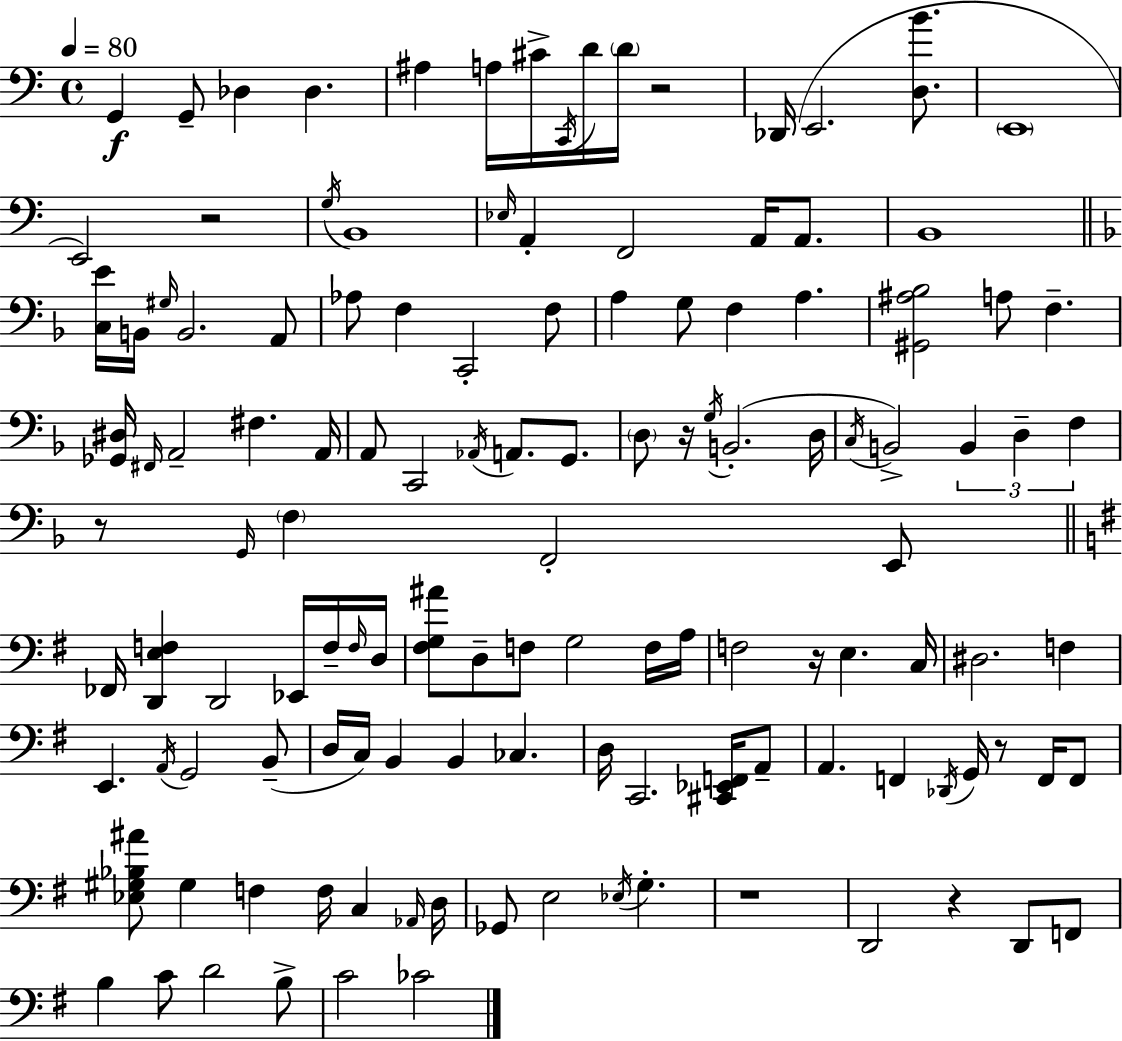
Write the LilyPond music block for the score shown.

{
  \clef bass
  \time 4/4
  \defaultTimeSignature
  \key a \minor
  \tempo 4 = 80
  g,4\f g,8-- des4 des4. | ais4 a16 cis'16-> \acciaccatura { c,16 } d'16 \parenthesize d'16 r2 | des,16( e,2. <d b'>8. | \parenthesize e,1 | \break e,2) r2 | \acciaccatura { g16 } b,1 | \grace { ees16 } a,4-. f,2 a,16 a,8. | b,1 | \break \bar "||" \break \key d \minor <c e'>16 b,16 \grace { gis16 } b,2. a,8 | aes8 f4 c,2-. f8 | a4 g8 f4 a4. | <gis, ais bes>2 a8 f4.-- | \break <ges, dis>16 \grace { fis,16 } a,2-- fis4. a,16 | a,8 c,2 \acciaccatura { aes,16 } a,8. g,8. | \parenthesize d8 r16 \acciaccatura { g16 } b,2.-.( d16 | \acciaccatura { c16 }) b,2-> \tuplet 3/2 { b,4 d4-- f4 } | \break r8 \grace { g,16 } \parenthesize f4 f,2-. e,8 | \bar "||" \break \key g \major fes,16 <d, e f>4 d,2 ees,16 f16-- \grace { f16 } d16 | <fis g ais'>8 d8-- f8 g2 f16 a16 | f2 r16 e4. c16 | dis2. f4 | \break e,4. \acciaccatura { a,16 } g,2 b,8--( | d16 c16) b,4 b,4 ces4. | d16 c,2. <cis, ees, f,>16 a,8-- | a,4. f,4 \acciaccatura { des,16 } g,16 r8 f,16 f,8 | \break <ees gis bes ais'>8 gis4 f4 f16 c4 \grace { aes,16 } d16 | ges,8 e2 \acciaccatura { ees16 } g4.-. | r1 | d,2 r4 d,8 f,8 | \break b4 c'8 d'2 b8-> | c'2 ces'2 | \bar "|."
}